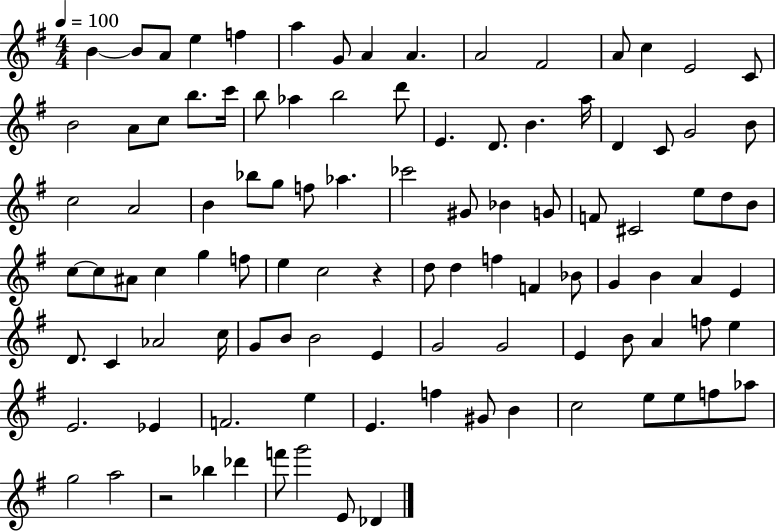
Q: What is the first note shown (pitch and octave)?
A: B4